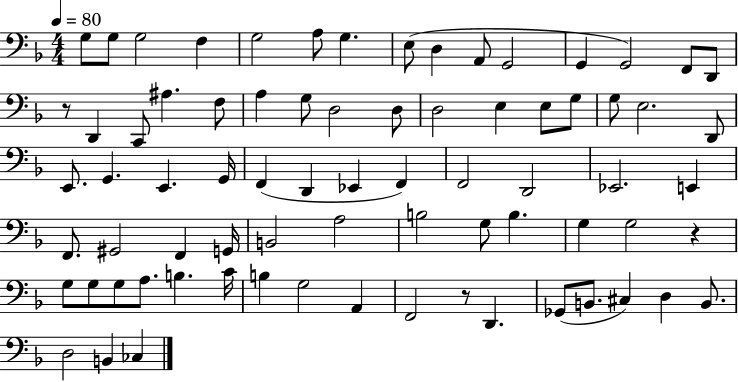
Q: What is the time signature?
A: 4/4